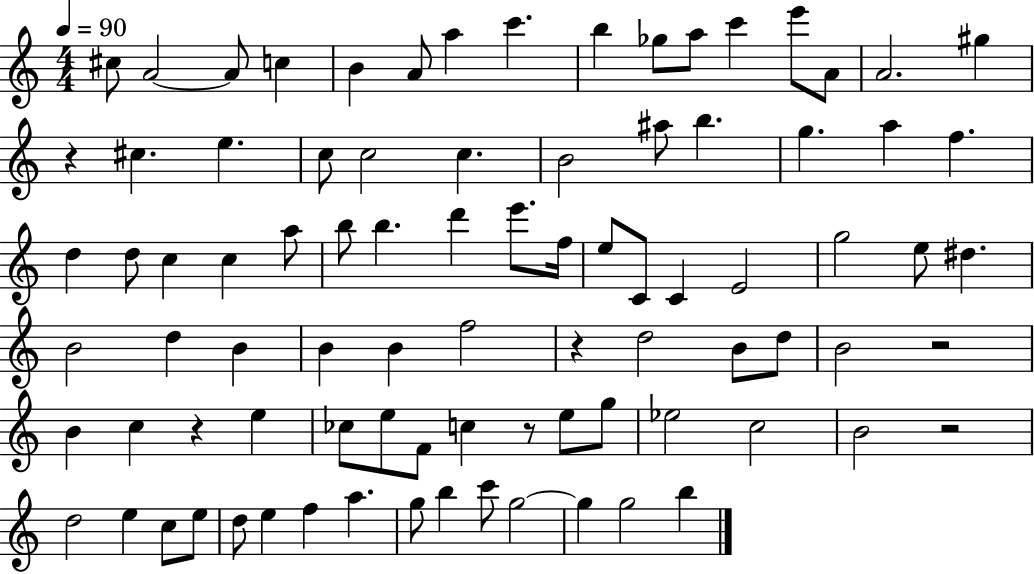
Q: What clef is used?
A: treble